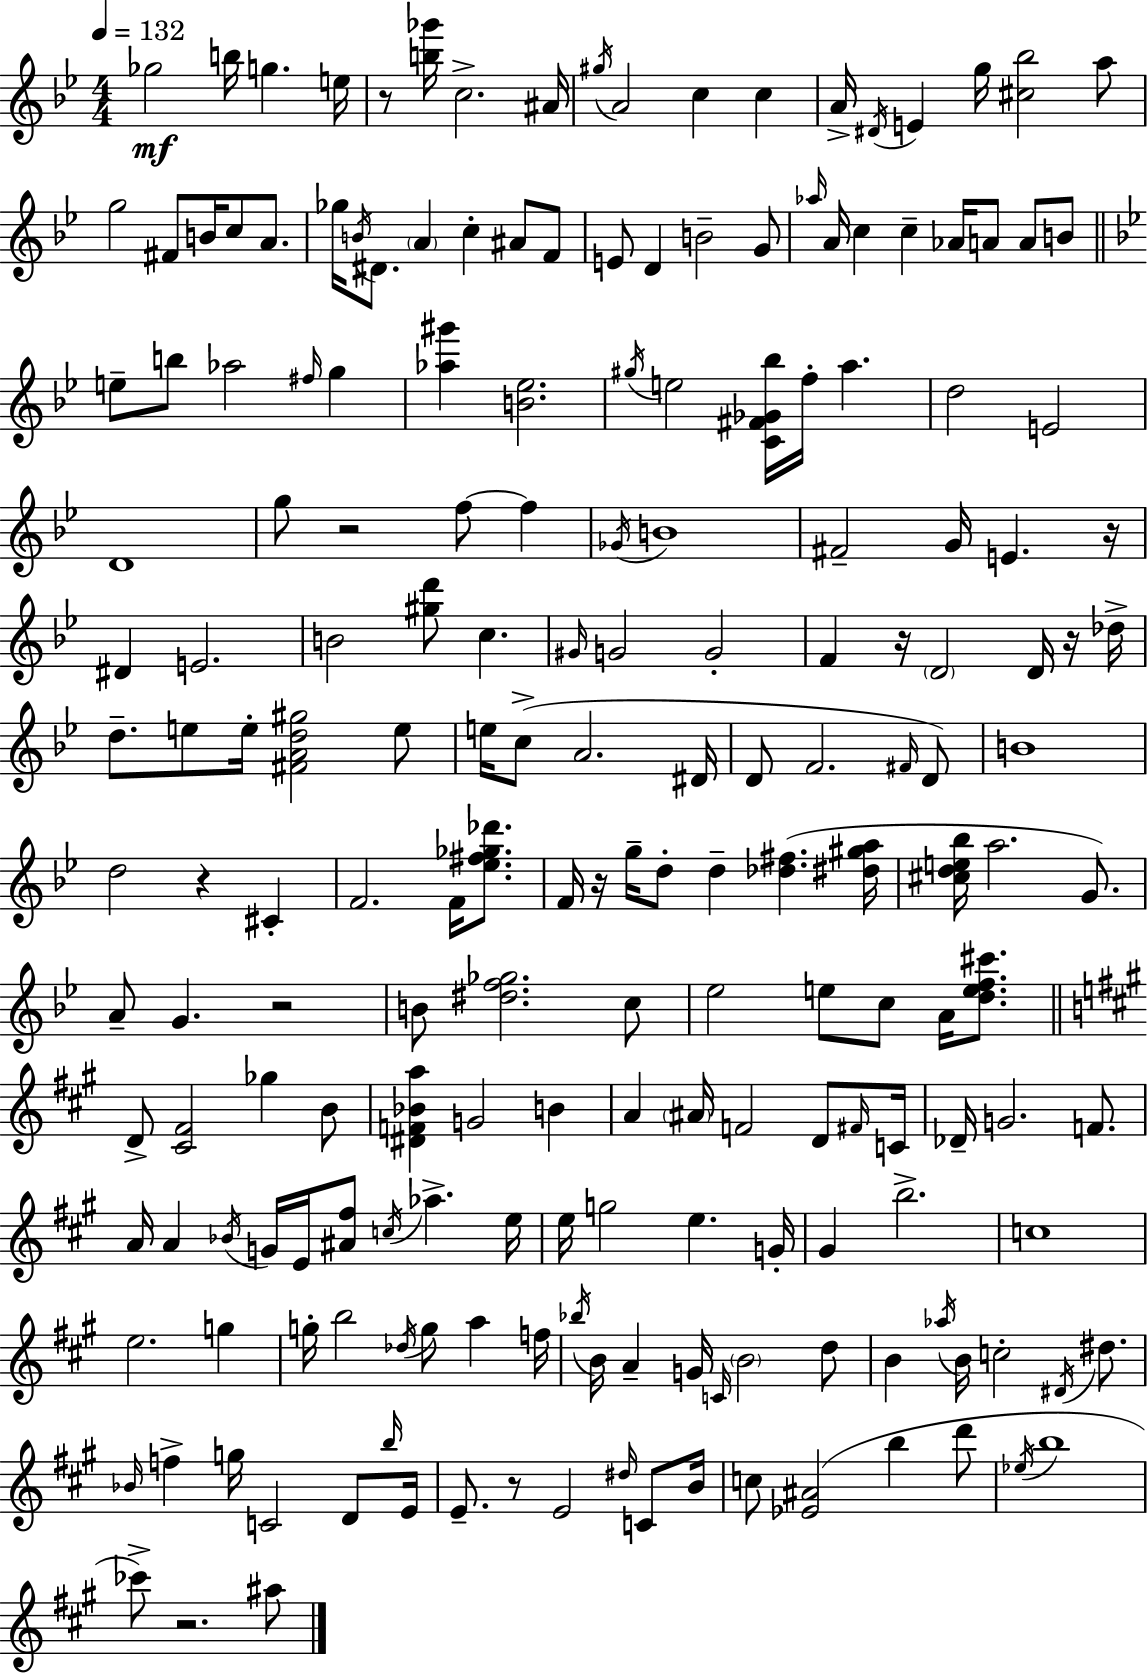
Gb5/h B5/s G5/q. E5/s R/e [B5,Gb6]/s C5/h. A#4/s {G#5/s} A4/h C5/q C5/q A4/s {D#4/s} E4/q G5/s [C#5,Bb5]/h A5/e G5/h F#4/e B4/s C5/e A4/e. Gb5/s {B4/s} D#4/e. A4/q C5/q A#4/e F4/e E4/e D4/q B4/h G4/e {Ab5/s} A4/s C5/q C5/q Ab4/s A4/e A4/e B4/e E5/e B5/e Ab5/h {F#5/s} G5/q [Ab5,G#6]/q [B4,Eb5]/h. {G#5/s} E5/h [C4,F#4,Gb4,Bb5]/s F5/s A5/q. D5/h E4/h D4/w G5/e R/h F5/e F5/q {Gb4/s} B4/w F#4/h G4/s E4/q. R/s D#4/q E4/h. B4/h [G#5,D6]/e C5/q. {G#4/s} G4/h G4/h F4/q R/s D4/h D4/s R/s Db5/s D5/e. E5/e E5/s [F#4,A4,D5,G#5]/h E5/e E5/s C5/e A4/h. D#4/s D4/e F4/h. {F#4/s} D4/e B4/w D5/h R/q C#4/q F4/h. F4/s [Eb5,F#5,Gb5,Db6]/e. F4/s R/s G5/s D5/e D5/q [Db5,F#5]/q. [D#5,G#5,A5]/s [C#5,D5,E5,Bb5]/s A5/h. G4/e. A4/e G4/q. R/h B4/e [D#5,F5,Gb5]/h. C5/e Eb5/h E5/e C5/e A4/s [D5,E5,F5,C#6]/e. D4/e [C#4,F#4]/h Gb5/q B4/e [D#4,F4,Bb4,A5]/q G4/h B4/q A4/q A#4/s F4/h D4/e {F#4/s} C4/s Db4/s G4/h. F4/e. A4/s A4/q {Bb4/s} G4/s E4/s [A#4,F#5]/e {C5/s} Ab5/q. E5/s E5/s G5/h E5/q. G4/s G#4/q B5/h. C5/w E5/h. G5/q G5/s B5/h {Db5/s} G5/e A5/q F5/s {Bb5/s} B4/s A4/q G4/s {C4/s} B4/h D5/e B4/q {Ab5/s} B4/s C5/h {D#4/s} D#5/e. {Bb4/s} F5/q G5/s C4/h D4/e {B5/s} E4/s E4/e. R/e E4/h {D#5/s} C4/e B4/s C5/e [Eb4,A#4]/h B5/q D6/e {Eb5/s} B5/w Cb6/e R/h. A#5/e